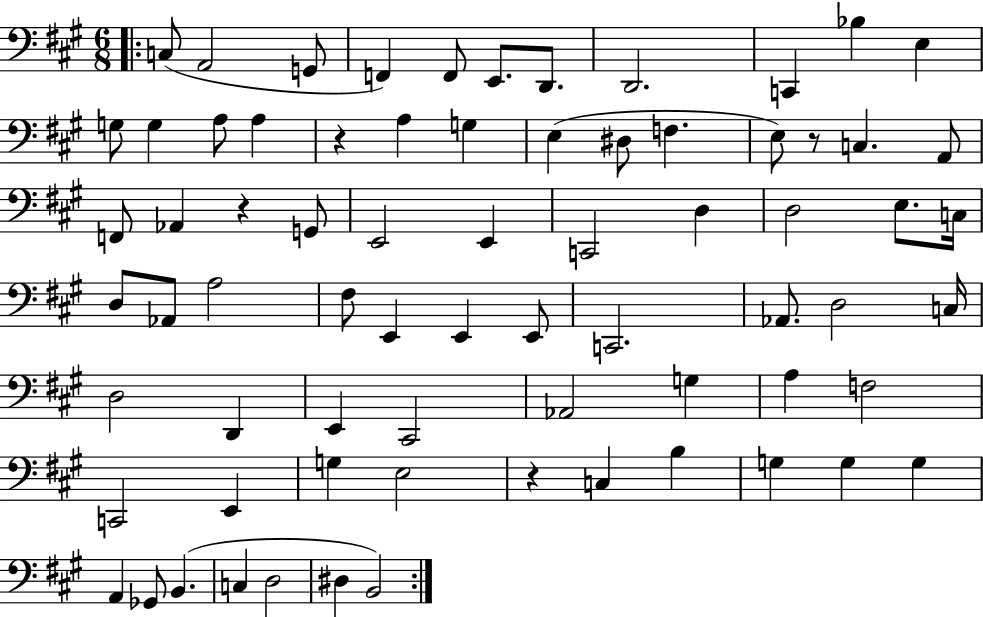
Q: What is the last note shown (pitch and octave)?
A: B2